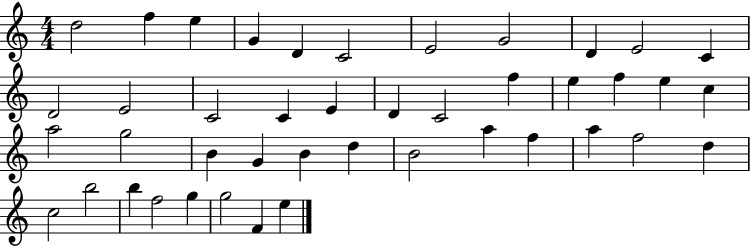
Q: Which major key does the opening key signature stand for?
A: C major